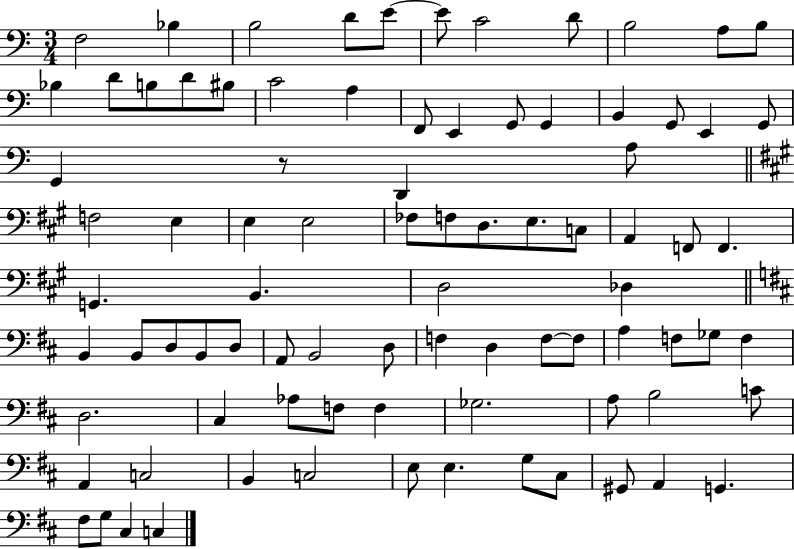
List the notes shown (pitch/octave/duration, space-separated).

F3/h Bb3/q B3/h D4/e E4/e E4/e C4/h D4/e B3/h A3/e B3/e Bb3/q D4/e B3/e D4/e B#3/e C4/h A3/q F2/e E2/q G2/e G2/q B2/q G2/e E2/q G2/e G2/q R/e D2/q A3/e F3/h E3/q E3/q E3/h Fb3/e F3/e D3/e. E3/e. C3/e A2/q F2/e F2/q. G2/q. B2/q. D3/h Db3/q B2/q B2/e D3/e B2/e D3/e A2/e B2/h D3/e F3/q D3/q F3/e F3/e A3/q F3/e Gb3/e F3/q D3/h. C#3/q Ab3/e F3/e F3/q Gb3/h. A3/e B3/h C4/e A2/q C3/h B2/q C3/h E3/e E3/q. G3/e C#3/e G#2/e A2/q G2/q. F#3/e G3/e C#3/q C3/q